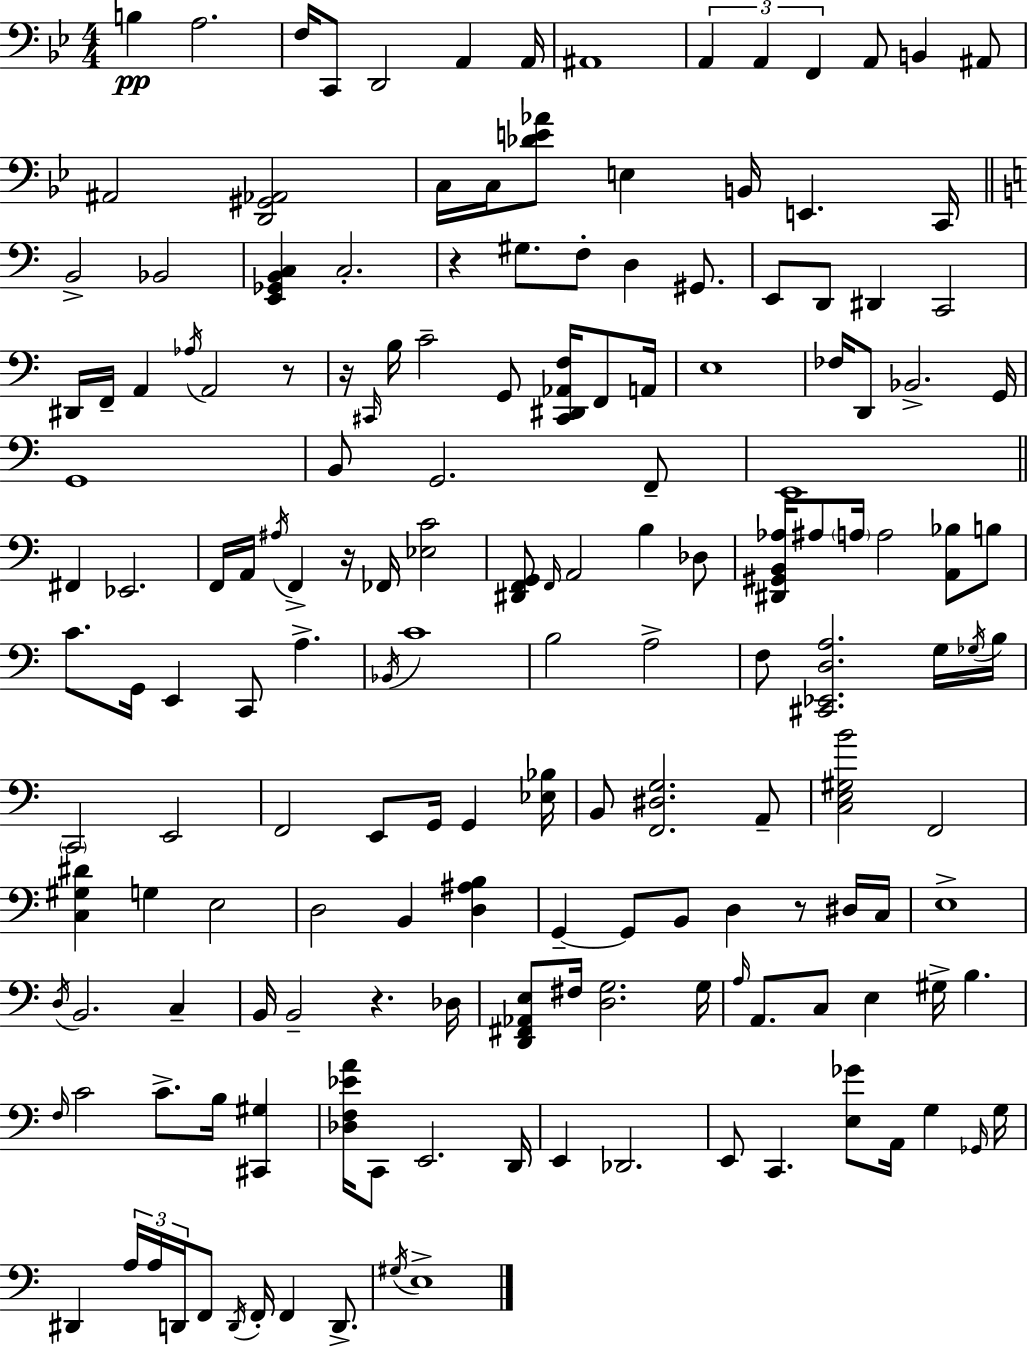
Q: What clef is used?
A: bass